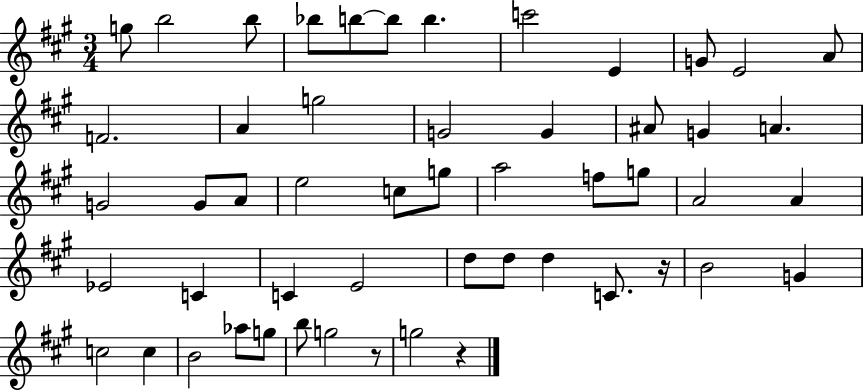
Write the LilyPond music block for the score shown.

{
  \clef treble
  \numericTimeSignature
  \time 3/4
  \key a \major
  g''8 b''2 b''8 | bes''8 b''8~ b''8 b''4. | c'''2 e'4 | g'8 e'2 a'8 | \break f'2. | a'4 g''2 | g'2 g'4 | ais'8 g'4 a'4. | \break g'2 g'8 a'8 | e''2 c''8 g''8 | a''2 f''8 g''8 | a'2 a'4 | \break ees'2 c'4 | c'4 e'2 | d''8 d''8 d''4 c'8. r16 | b'2 g'4 | \break c''2 c''4 | b'2 aes''8 g''8 | b''8 g''2 r8 | g''2 r4 | \break \bar "|."
}